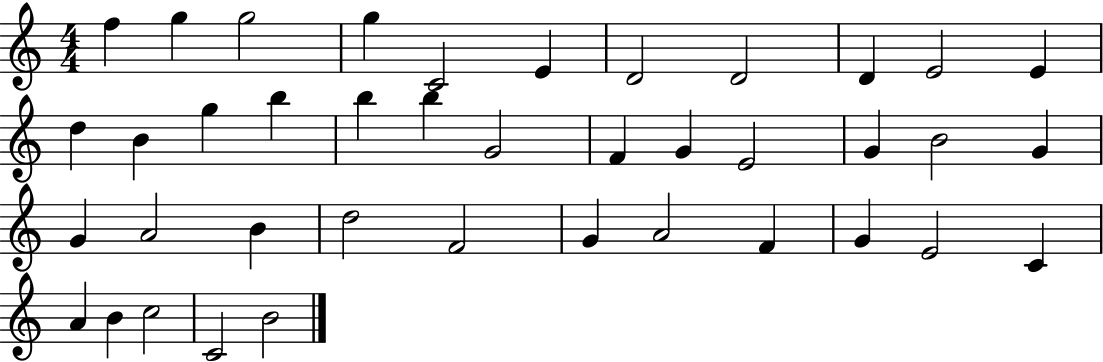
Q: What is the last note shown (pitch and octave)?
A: B4